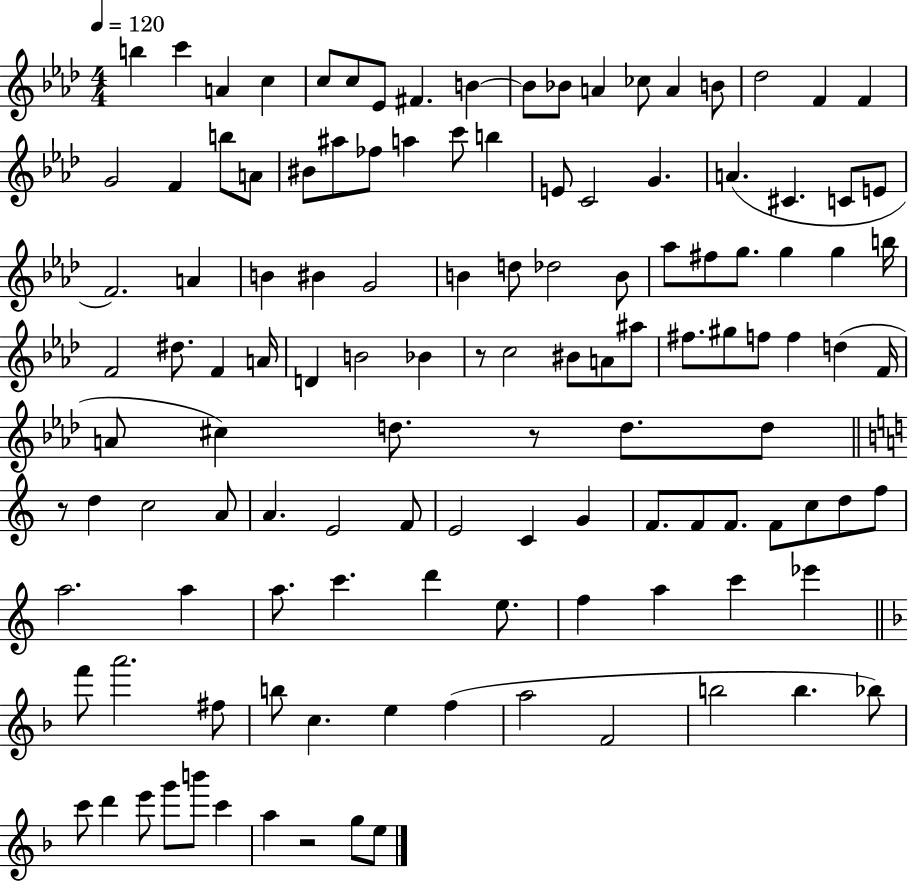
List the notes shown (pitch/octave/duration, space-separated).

B5/q C6/q A4/q C5/q C5/e C5/e Eb4/e F#4/q. B4/q B4/e Bb4/e A4/q Cb5/e A4/q B4/e Db5/h F4/q F4/q G4/h F4/q B5/e A4/e B#4/e A#5/e Fb5/e A5/q C6/e B5/q E4/e C4/h G4/q. A4/q. C#4/q. C4/e E4/e F4/h. A4/q B4/q B#4/q G4/h B4/q D5/e Db5/h B4/e Ab5/e F#5/e G5/e. G5/q G5/q B5/s F4/h D#5/e. F4/q A4/s D4/q B4/h Bb4/q R/e C5/h B#4/e A4/e A#5/e F#5/e. G#5/e F5/e F5/q D5/q F4/s A4/e C#5/q D5/e. R/e D5/e. D5/e R/e D5/q C5/h A4/e A4/q. E4/h F4/e E4/h C4/q G4/q F4/e. F4/e F4/e. F4/e C5/e D5/e F5/e A5/h. A5/q A5/e. C6/q. D6/q E5/e. F5/q A5/q C6/q Eb6/q F6/e A6/h. F#5/e B5/e C5/q. E5/q F5/q A5/h F4/h B5/h B5/q. Bb5/e C6/e D6/q E6/e G6/e B6/e C6/q A5/q R/h G5/e E5/e